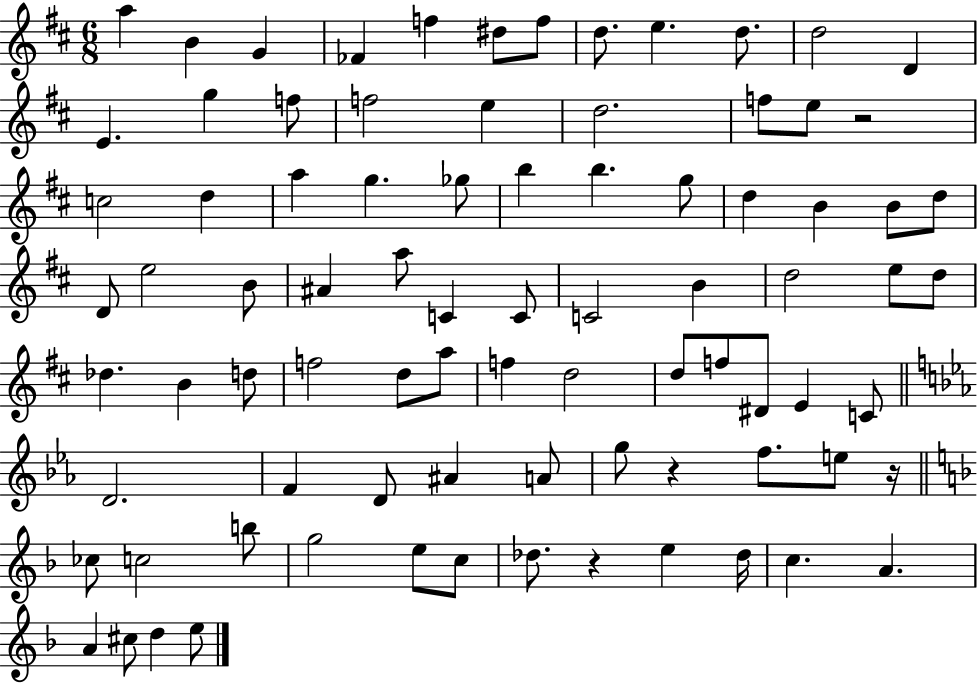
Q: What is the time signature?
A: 6/8